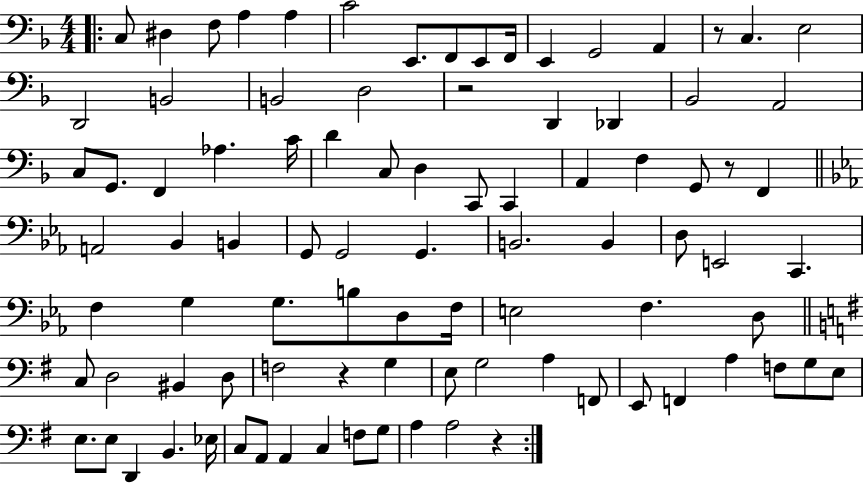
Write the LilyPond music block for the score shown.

{
  \clef bass
  \numericTimeSignature
  \time 4/4
  \key f \major
  \repeat volta 2 { \bar ".|:" c8 dis4 f8 a4 a4 | c'2 e,8. f,8 e,8 f,16 | e,4 g,2 a,4 | r8 c4. e2 | \break d,2 b,2 | b,2 d2 | r2 d,4 des,4 | bes,2 a,2 | \break c8 g,8. f,4 aes4. c'16 | d'4 c8 d4 c,8 c,4 | a,4 f4 g,8 r8 f,4 | \bar "||" \break \key c \minor a,2 bes,4 b,4 | g,8 g,2 g,4. | b,2. b,4 | d8 e,2 c,4. | \break f4 g4 g8. b8 d8 f16 | e2 f4. d8 | \bar "||" \break \key g \major c8 d2 bis,4 d8 | f2 r4 g4 | e8 g2 a4 f,8 | e,8 f,4 a4 f8 g8 e8 | \break e8. e8 d,4 b,4. ees16 | c8 a,8 a,4 c4 f8 g8 | a4 a2 r4 | }
}